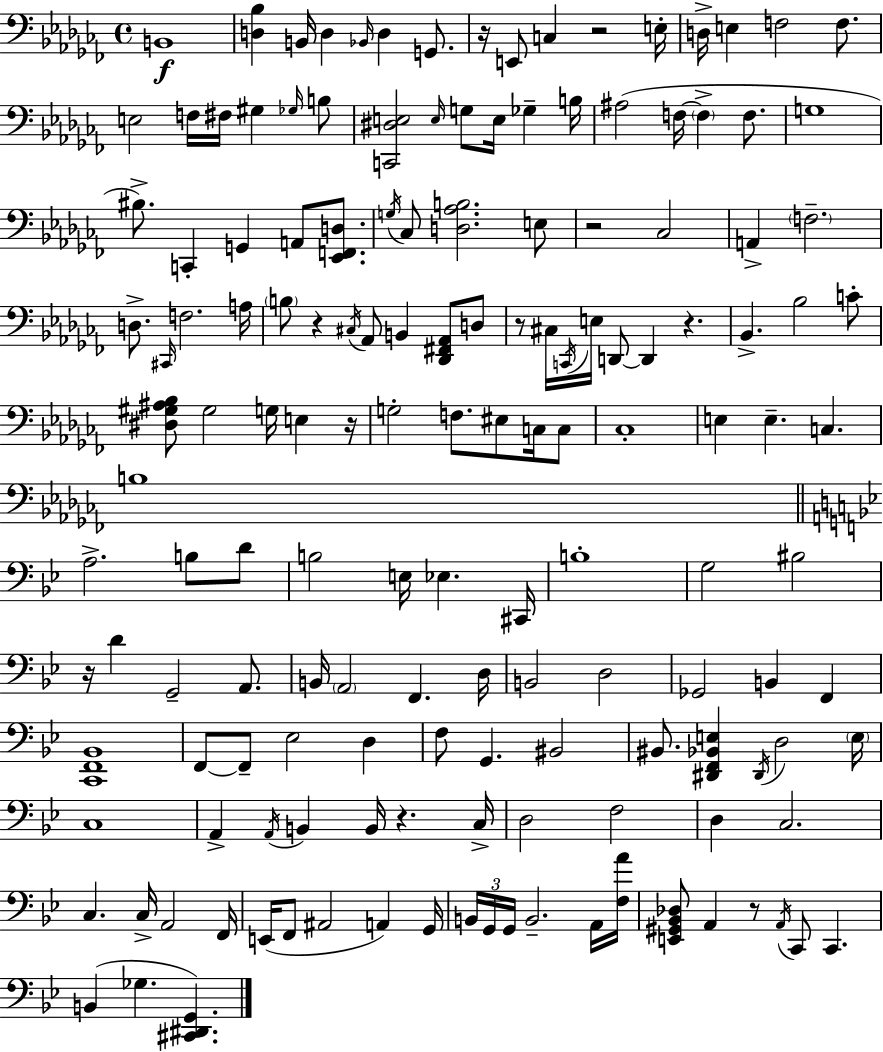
X:1
T:
M:C
L:1/8
K:Abm clef=bass
!f!=B,,8 | [=D,B,]2 =B,,/2 =D,2 {_B,,/2} =D,2 =G,,3/2 | z/2 =E,, =C,2 z4 .=E,/2 | !accent!=D,/2 =E,2 =F,4 =F,3/2 |
=E,4 =F,/2 ^F,/2 ^G,2 {_G,/2} =B, | [=C,,^D,=E,]4 {=E,/2} =G, =E,/2 !tenuto!_G,2 =B,/2 | (^A,4 =F,/2- !accent!=F,2 =F,3/2 | =G,8 |
!accent!^B,3/2) .=C,,2 =G,,2 =A,, [E,,=F,,=D,]3/2 | {/=G,/2} C, [=D,A,=B,]6 =E, | z4 C,4 | !accent!=A,,2 !tenuto!=F,6 |
!accent!=D,3/2 {^C,,/2} =F,6 =A,/2 | =B, z2 {/^C,/2} A,, =B,,2 [D,,^F,,A,,] =D, | z ^C,/2 {/=C,,/2} =E,/2 =D,,- =D,,2 z3 | !accent!B,,3 B,4 .=C |
[^D,^G,^A,B,] ^G,4 =G,/2 =E,2 z/2 | .=G,4 =F,3/2 ^E, =C,/2 =C, | .C,8 | =E,2 !tenuto!=E,3 =C,3 |
=B,8 ||
K:Bb clef=bass
!accent!A,6 =B, D | =B,4 =E,/2 _E,3 ^C,,/2 | .=B,8 | G,4 ^B,4 |
z/2 D2 !tenuto!G,,4 A,,3/2 | =B,,/2 A,,4 F,,3 D,/2 | =B,,4 D,4 | _G,,4 =B,,2 F,,2 |
[C,,F,,B,,]8 | F,,- !tenuto!F,, E,4 D,2 | F, G,,3 ^B,,4 | ^B,,3/2 [^D,,F,,_B,,=E,]2 {/^D,,/2} =D,4 =E,/2 |
C,8 | !accent!A,,2 {/A,,/2} =B,,2 =B,,/2 z3 !accent!C,/2 | D,4 F,4 | D,2 C,6 |
C,3 !accent!C,/2 A,,4 F,,/2 | (=E,,/2 F,, ^A,,4 =A,,2) G,,/2 | (3=B,,/2 G,,/2 G,,/2 !tenuto!=B,,6 A,,/2 [F,A]/2 | [=E,,^G,,B,,_D,] A,,2 z {/A,,/2} C,, C,,3 |
(=B,,2 _G,3 [^C,,^D,,=G,,]3) |]